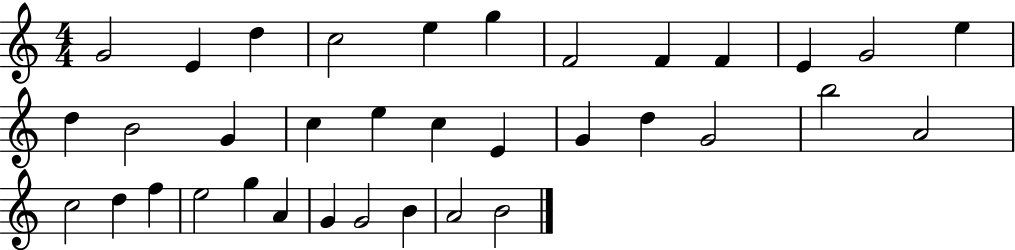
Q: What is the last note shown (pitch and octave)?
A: B4